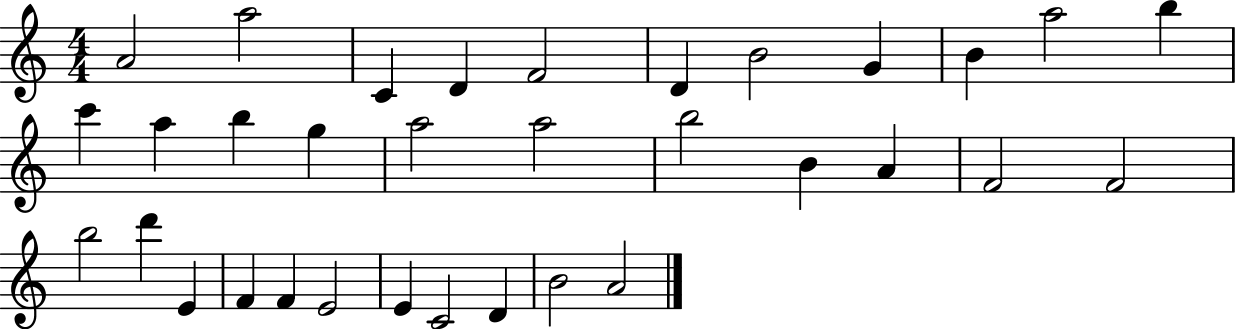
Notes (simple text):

A4/h A5/h C4/q D4/q F4/h D4/q B4/h G4/q B4/q A5/h B5/q C6/q A5/q B5/q G5/q A5/h A5/h B5/h B4/q A4/q F4/h F4/h B5/h D6/q E4/q F4/q F4/q E4/h E4/q C4/h D4/q B4/h A4/h